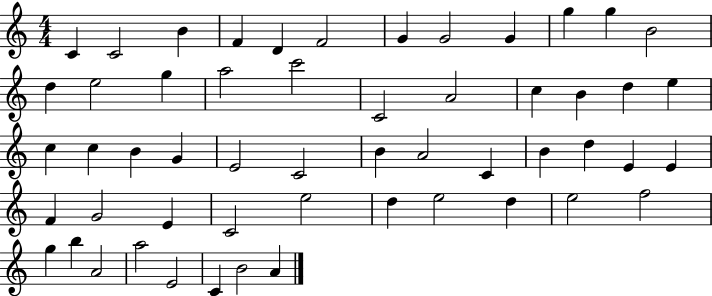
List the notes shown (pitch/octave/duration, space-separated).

C4/q C4/h B4/q F4/q D4/q F4/h G4/q G4/h G4/q G5/q G5/q B4/h D5/q E5/h G5/q A5/h C6/h C4/h A4/h C5/q B4/q D5/q E5/q C5/q C5/q B4/q G4/q E4/h C4/h B4/q A4/h C4/q B4/q D5/q E4/q E4/q F4/q G4/h E4/q C4/h E5/h D5/q E5/h D5/q E5/h F5/h G5/q B5/q A4/h A5/h E4/h C4/q B4/h A4/q